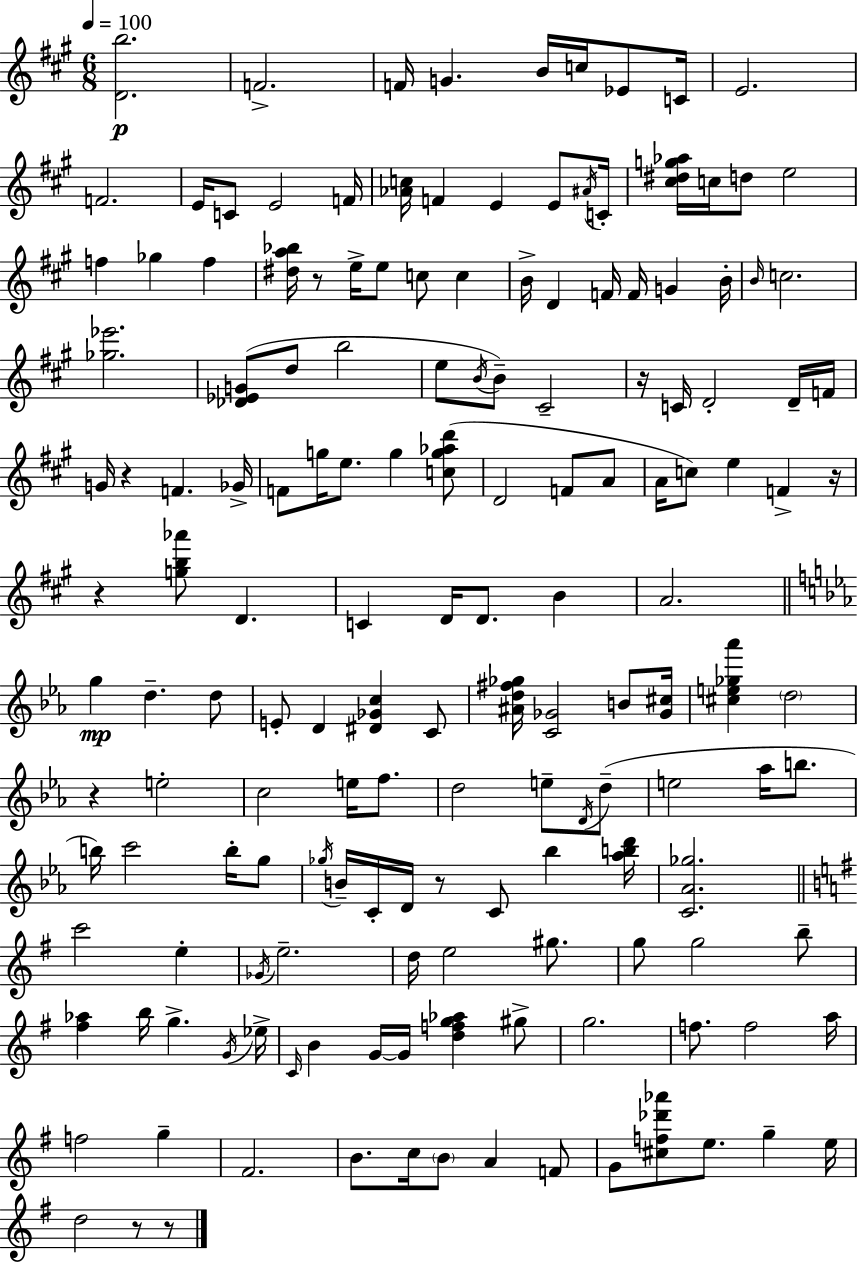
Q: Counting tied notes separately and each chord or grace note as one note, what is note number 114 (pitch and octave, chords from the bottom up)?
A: E5